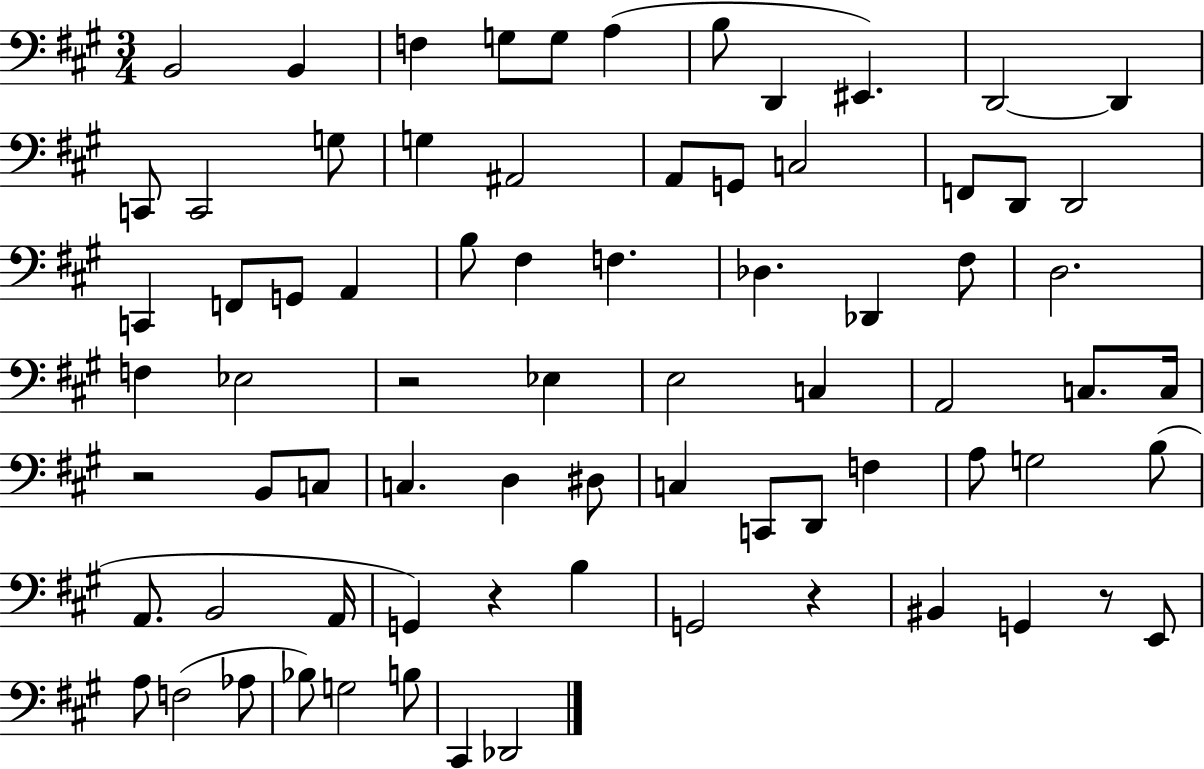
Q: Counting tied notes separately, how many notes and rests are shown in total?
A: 75